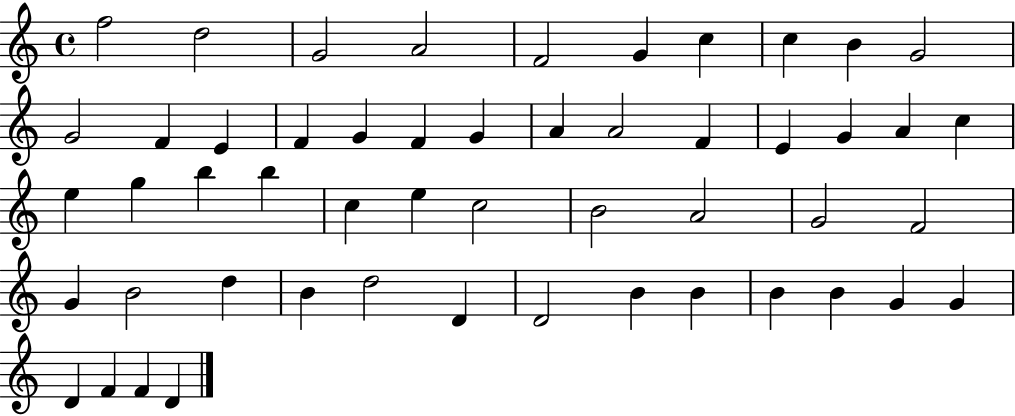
X:1
T:
M:C
L:1/8
K:C
f4 d4 | G4 A4 | F4 G2 c2 | c2 B2 G4 |
G4 F2 E2 | F2 G2 F2 G2 | A2 A4 F2 | E2 G2 A2 c2 |
e2 g2 b2 b2 | c2 e2 c4 | B4 A4 | G4 F4 |
G2 B4 d2 | B2 d4 D2 | D4 B2 B2 | B2 B2 G2 G2 |
D2 F2 F2 D2 |]